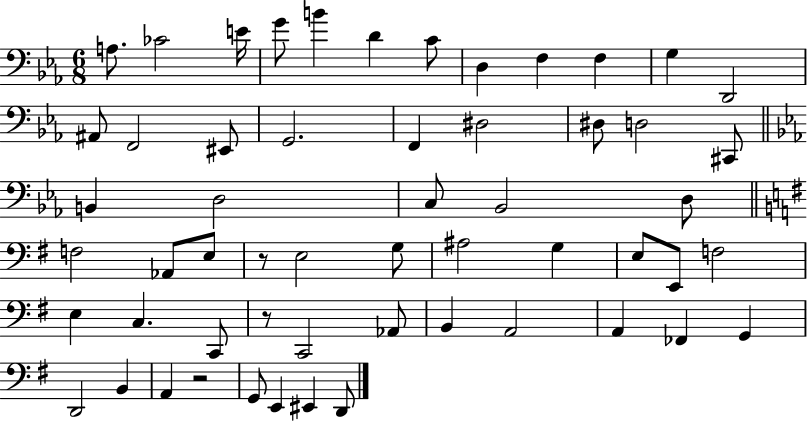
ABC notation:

X:1
T:
M:6/8
L:1/8
K:Eb clef=bass
=A,3/2 _C4 =E/2 | G =B2 D2 C | D,2 F,2 F,2 | G,2 D,,4 |
^A,, F,,4 ^E,, | G,,6 | F,,2 ^D,4 | ^D, =D,4 ^C,, ||
K:Eb clef=bass
=B,,2 D,4 | C, B,,4 D, ||
K:G clef=bass
=F,4 _A,, E, | z E,4 G, | ^A,4 G,2 | E, E,, =F,4 |
E,2 C,3 C,, | z C,,4 _A,, | B,,2 A,,4 | A,,2 _F,,2 G,,2 |
D,,4 B,,2 | A,,2 z4 | G,, E,,2 ^E,,2 D,, |]